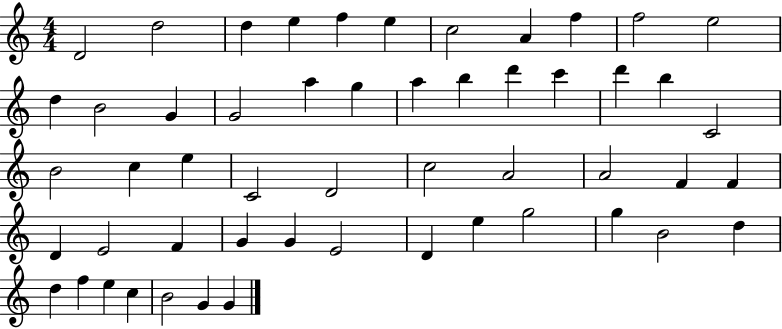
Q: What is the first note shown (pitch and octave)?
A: D4